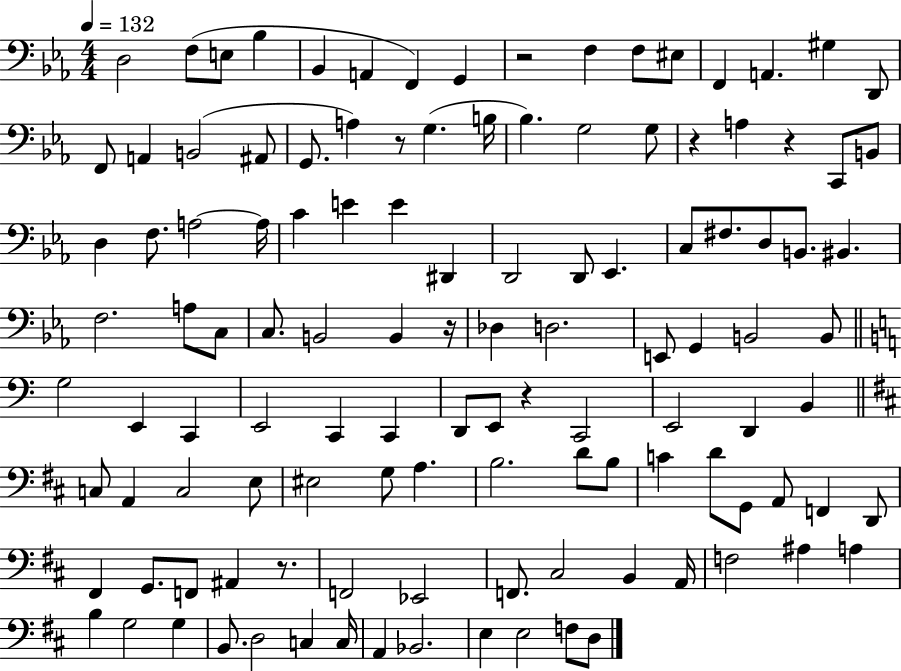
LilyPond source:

{
  \clef bass
  \numericTimeSignature
  \time 4/4
  \key ees \major
  \tempo 4 = 132
  d2 f8( e8 bes4 | bes,4 a,4 f,4) g,4 | r2 f4 f8 eis8 | f,4 a,4. gis4 d,8 | \break f,8 a,4 b,2( ais,8 | g,8. a4) r8 g4.( b16 | bes4.) g2 g8 | r4 a4 r4 c,8 b,8 | \break d4 f8. a2~ a16 | c'4 e'4 e'4 dis,4 | d,2 d,8 ees,4. | c8 fis8. d8 b,8. bis,4. | \break f2. a8 c8 | c8. b,2 b,4 r16 | des4 d2. | e,8 g,4 b,2 b,8 | \break \bar "||" \break \key c \major g2 e,4 c,4 | e,2 c,4 c,4 | d,8 e,8 r4 c,2 | e,2 d,4 b,4 | \break \bar "||" \break \key d \major c8 a,4 c2 e8 | eis2 g8 a4. | b2. d'8 b8 | c'4 d'8 g,8 a,8 f,4 d,8 | \break fis,4 g,8. f,8 ais,4 r8. | f,2 ees,2 | f,8. cis2 b,4 a,16 | f2 ais4 a4 | \break b4 g2 g4 | b,8. d2 c4 c16 | a,4 bes,2. | e4 e2 f8 d8 | \break \bar "|."
}